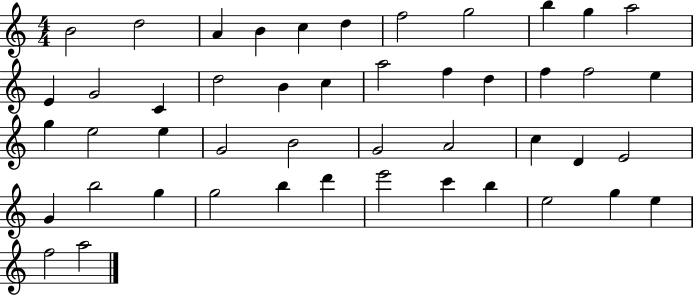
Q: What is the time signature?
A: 4/4